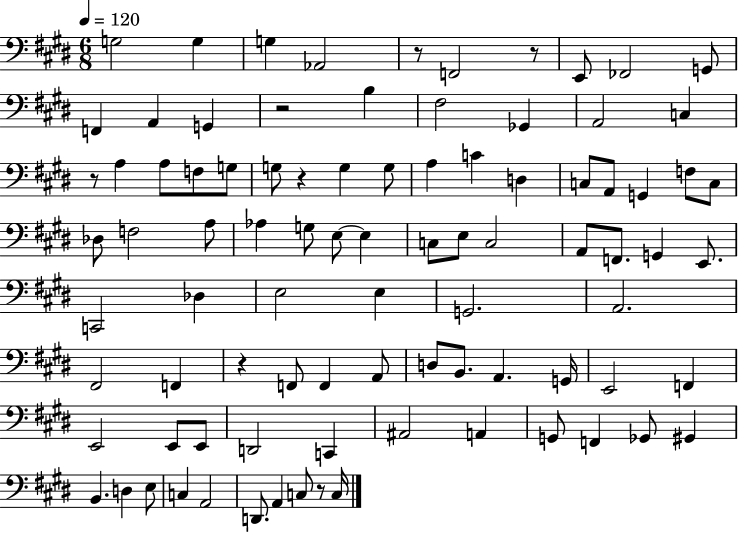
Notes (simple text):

G3/h G3/q G3/q Ab2/h R/e F2/h R/e E2/e Fb2/h G2/e F2/q A2/q G2/q R/h B3/q F#3/h Gb2/q A2/h C3/q R/e A3/q A3/e F3/e G3/e G3/e R/q G3/q G3/e A3/q C4/q D3/q C3/e A2/e G2/q F3/e C3/e Db3/e F3/h A3/e Ab3/q G3/e E3/e E3/q C3/e E3/e C3/h A2/e F2/e. G2/q E2/e. C2/h Db3/q E3/h E3/q G2/h. A2/h. F#2/h F2/q R/q F2/e F2/q A2/e D3/e B2/e. A2/q. G2/s E2/h F2/q E2/h E2/e E2/e D2/h C2/q A#2/h A2/q G2/e F2/q Gb2/e G#2/q B2/q. D3/q E3/e C3/q A2/h D2/e. A2/q C3/e R/e C3/s